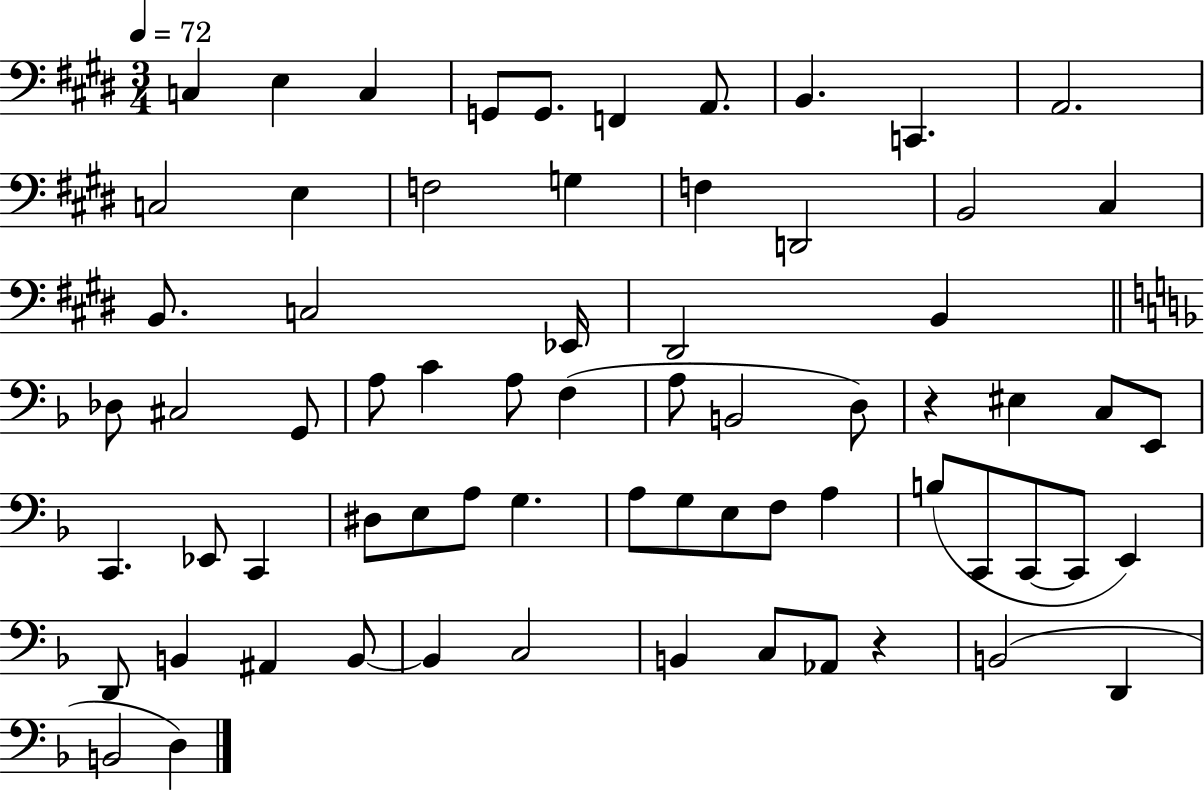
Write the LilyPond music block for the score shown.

{
  \clef bass
  \numericTimeSignature
  \time 3/4
  \key e \major
  \tempo 4 = 72
  c4 e4 c4 | g,8 g,8. f,4 a,8. | b,4. c,4. | a,2. | \break c2 e4 | f2 g4 | f4 d,2 | b,2 cis4 | \break b,8. c2 ees,16 | dis,2 b,4 | \bar "||" \break \key d \minor des8 cis2 g,8 | a8 c'4 a8 f4( | a8 b,2 d8) | r4 eis4 c8 e,8 | \break c,4. ees,8 c,4 | dis8 e8 a8 g4. | a8 g8 e8 f8 a4 | b8( c,8 c,8~ c,8 e,4) | \break d,8 b,4 ais,4 b,8~ | b,4 c2 | b,4 c8 aes,8 r4 | b,2( d,4 | \break b,2 d4) | \bar "|."
}